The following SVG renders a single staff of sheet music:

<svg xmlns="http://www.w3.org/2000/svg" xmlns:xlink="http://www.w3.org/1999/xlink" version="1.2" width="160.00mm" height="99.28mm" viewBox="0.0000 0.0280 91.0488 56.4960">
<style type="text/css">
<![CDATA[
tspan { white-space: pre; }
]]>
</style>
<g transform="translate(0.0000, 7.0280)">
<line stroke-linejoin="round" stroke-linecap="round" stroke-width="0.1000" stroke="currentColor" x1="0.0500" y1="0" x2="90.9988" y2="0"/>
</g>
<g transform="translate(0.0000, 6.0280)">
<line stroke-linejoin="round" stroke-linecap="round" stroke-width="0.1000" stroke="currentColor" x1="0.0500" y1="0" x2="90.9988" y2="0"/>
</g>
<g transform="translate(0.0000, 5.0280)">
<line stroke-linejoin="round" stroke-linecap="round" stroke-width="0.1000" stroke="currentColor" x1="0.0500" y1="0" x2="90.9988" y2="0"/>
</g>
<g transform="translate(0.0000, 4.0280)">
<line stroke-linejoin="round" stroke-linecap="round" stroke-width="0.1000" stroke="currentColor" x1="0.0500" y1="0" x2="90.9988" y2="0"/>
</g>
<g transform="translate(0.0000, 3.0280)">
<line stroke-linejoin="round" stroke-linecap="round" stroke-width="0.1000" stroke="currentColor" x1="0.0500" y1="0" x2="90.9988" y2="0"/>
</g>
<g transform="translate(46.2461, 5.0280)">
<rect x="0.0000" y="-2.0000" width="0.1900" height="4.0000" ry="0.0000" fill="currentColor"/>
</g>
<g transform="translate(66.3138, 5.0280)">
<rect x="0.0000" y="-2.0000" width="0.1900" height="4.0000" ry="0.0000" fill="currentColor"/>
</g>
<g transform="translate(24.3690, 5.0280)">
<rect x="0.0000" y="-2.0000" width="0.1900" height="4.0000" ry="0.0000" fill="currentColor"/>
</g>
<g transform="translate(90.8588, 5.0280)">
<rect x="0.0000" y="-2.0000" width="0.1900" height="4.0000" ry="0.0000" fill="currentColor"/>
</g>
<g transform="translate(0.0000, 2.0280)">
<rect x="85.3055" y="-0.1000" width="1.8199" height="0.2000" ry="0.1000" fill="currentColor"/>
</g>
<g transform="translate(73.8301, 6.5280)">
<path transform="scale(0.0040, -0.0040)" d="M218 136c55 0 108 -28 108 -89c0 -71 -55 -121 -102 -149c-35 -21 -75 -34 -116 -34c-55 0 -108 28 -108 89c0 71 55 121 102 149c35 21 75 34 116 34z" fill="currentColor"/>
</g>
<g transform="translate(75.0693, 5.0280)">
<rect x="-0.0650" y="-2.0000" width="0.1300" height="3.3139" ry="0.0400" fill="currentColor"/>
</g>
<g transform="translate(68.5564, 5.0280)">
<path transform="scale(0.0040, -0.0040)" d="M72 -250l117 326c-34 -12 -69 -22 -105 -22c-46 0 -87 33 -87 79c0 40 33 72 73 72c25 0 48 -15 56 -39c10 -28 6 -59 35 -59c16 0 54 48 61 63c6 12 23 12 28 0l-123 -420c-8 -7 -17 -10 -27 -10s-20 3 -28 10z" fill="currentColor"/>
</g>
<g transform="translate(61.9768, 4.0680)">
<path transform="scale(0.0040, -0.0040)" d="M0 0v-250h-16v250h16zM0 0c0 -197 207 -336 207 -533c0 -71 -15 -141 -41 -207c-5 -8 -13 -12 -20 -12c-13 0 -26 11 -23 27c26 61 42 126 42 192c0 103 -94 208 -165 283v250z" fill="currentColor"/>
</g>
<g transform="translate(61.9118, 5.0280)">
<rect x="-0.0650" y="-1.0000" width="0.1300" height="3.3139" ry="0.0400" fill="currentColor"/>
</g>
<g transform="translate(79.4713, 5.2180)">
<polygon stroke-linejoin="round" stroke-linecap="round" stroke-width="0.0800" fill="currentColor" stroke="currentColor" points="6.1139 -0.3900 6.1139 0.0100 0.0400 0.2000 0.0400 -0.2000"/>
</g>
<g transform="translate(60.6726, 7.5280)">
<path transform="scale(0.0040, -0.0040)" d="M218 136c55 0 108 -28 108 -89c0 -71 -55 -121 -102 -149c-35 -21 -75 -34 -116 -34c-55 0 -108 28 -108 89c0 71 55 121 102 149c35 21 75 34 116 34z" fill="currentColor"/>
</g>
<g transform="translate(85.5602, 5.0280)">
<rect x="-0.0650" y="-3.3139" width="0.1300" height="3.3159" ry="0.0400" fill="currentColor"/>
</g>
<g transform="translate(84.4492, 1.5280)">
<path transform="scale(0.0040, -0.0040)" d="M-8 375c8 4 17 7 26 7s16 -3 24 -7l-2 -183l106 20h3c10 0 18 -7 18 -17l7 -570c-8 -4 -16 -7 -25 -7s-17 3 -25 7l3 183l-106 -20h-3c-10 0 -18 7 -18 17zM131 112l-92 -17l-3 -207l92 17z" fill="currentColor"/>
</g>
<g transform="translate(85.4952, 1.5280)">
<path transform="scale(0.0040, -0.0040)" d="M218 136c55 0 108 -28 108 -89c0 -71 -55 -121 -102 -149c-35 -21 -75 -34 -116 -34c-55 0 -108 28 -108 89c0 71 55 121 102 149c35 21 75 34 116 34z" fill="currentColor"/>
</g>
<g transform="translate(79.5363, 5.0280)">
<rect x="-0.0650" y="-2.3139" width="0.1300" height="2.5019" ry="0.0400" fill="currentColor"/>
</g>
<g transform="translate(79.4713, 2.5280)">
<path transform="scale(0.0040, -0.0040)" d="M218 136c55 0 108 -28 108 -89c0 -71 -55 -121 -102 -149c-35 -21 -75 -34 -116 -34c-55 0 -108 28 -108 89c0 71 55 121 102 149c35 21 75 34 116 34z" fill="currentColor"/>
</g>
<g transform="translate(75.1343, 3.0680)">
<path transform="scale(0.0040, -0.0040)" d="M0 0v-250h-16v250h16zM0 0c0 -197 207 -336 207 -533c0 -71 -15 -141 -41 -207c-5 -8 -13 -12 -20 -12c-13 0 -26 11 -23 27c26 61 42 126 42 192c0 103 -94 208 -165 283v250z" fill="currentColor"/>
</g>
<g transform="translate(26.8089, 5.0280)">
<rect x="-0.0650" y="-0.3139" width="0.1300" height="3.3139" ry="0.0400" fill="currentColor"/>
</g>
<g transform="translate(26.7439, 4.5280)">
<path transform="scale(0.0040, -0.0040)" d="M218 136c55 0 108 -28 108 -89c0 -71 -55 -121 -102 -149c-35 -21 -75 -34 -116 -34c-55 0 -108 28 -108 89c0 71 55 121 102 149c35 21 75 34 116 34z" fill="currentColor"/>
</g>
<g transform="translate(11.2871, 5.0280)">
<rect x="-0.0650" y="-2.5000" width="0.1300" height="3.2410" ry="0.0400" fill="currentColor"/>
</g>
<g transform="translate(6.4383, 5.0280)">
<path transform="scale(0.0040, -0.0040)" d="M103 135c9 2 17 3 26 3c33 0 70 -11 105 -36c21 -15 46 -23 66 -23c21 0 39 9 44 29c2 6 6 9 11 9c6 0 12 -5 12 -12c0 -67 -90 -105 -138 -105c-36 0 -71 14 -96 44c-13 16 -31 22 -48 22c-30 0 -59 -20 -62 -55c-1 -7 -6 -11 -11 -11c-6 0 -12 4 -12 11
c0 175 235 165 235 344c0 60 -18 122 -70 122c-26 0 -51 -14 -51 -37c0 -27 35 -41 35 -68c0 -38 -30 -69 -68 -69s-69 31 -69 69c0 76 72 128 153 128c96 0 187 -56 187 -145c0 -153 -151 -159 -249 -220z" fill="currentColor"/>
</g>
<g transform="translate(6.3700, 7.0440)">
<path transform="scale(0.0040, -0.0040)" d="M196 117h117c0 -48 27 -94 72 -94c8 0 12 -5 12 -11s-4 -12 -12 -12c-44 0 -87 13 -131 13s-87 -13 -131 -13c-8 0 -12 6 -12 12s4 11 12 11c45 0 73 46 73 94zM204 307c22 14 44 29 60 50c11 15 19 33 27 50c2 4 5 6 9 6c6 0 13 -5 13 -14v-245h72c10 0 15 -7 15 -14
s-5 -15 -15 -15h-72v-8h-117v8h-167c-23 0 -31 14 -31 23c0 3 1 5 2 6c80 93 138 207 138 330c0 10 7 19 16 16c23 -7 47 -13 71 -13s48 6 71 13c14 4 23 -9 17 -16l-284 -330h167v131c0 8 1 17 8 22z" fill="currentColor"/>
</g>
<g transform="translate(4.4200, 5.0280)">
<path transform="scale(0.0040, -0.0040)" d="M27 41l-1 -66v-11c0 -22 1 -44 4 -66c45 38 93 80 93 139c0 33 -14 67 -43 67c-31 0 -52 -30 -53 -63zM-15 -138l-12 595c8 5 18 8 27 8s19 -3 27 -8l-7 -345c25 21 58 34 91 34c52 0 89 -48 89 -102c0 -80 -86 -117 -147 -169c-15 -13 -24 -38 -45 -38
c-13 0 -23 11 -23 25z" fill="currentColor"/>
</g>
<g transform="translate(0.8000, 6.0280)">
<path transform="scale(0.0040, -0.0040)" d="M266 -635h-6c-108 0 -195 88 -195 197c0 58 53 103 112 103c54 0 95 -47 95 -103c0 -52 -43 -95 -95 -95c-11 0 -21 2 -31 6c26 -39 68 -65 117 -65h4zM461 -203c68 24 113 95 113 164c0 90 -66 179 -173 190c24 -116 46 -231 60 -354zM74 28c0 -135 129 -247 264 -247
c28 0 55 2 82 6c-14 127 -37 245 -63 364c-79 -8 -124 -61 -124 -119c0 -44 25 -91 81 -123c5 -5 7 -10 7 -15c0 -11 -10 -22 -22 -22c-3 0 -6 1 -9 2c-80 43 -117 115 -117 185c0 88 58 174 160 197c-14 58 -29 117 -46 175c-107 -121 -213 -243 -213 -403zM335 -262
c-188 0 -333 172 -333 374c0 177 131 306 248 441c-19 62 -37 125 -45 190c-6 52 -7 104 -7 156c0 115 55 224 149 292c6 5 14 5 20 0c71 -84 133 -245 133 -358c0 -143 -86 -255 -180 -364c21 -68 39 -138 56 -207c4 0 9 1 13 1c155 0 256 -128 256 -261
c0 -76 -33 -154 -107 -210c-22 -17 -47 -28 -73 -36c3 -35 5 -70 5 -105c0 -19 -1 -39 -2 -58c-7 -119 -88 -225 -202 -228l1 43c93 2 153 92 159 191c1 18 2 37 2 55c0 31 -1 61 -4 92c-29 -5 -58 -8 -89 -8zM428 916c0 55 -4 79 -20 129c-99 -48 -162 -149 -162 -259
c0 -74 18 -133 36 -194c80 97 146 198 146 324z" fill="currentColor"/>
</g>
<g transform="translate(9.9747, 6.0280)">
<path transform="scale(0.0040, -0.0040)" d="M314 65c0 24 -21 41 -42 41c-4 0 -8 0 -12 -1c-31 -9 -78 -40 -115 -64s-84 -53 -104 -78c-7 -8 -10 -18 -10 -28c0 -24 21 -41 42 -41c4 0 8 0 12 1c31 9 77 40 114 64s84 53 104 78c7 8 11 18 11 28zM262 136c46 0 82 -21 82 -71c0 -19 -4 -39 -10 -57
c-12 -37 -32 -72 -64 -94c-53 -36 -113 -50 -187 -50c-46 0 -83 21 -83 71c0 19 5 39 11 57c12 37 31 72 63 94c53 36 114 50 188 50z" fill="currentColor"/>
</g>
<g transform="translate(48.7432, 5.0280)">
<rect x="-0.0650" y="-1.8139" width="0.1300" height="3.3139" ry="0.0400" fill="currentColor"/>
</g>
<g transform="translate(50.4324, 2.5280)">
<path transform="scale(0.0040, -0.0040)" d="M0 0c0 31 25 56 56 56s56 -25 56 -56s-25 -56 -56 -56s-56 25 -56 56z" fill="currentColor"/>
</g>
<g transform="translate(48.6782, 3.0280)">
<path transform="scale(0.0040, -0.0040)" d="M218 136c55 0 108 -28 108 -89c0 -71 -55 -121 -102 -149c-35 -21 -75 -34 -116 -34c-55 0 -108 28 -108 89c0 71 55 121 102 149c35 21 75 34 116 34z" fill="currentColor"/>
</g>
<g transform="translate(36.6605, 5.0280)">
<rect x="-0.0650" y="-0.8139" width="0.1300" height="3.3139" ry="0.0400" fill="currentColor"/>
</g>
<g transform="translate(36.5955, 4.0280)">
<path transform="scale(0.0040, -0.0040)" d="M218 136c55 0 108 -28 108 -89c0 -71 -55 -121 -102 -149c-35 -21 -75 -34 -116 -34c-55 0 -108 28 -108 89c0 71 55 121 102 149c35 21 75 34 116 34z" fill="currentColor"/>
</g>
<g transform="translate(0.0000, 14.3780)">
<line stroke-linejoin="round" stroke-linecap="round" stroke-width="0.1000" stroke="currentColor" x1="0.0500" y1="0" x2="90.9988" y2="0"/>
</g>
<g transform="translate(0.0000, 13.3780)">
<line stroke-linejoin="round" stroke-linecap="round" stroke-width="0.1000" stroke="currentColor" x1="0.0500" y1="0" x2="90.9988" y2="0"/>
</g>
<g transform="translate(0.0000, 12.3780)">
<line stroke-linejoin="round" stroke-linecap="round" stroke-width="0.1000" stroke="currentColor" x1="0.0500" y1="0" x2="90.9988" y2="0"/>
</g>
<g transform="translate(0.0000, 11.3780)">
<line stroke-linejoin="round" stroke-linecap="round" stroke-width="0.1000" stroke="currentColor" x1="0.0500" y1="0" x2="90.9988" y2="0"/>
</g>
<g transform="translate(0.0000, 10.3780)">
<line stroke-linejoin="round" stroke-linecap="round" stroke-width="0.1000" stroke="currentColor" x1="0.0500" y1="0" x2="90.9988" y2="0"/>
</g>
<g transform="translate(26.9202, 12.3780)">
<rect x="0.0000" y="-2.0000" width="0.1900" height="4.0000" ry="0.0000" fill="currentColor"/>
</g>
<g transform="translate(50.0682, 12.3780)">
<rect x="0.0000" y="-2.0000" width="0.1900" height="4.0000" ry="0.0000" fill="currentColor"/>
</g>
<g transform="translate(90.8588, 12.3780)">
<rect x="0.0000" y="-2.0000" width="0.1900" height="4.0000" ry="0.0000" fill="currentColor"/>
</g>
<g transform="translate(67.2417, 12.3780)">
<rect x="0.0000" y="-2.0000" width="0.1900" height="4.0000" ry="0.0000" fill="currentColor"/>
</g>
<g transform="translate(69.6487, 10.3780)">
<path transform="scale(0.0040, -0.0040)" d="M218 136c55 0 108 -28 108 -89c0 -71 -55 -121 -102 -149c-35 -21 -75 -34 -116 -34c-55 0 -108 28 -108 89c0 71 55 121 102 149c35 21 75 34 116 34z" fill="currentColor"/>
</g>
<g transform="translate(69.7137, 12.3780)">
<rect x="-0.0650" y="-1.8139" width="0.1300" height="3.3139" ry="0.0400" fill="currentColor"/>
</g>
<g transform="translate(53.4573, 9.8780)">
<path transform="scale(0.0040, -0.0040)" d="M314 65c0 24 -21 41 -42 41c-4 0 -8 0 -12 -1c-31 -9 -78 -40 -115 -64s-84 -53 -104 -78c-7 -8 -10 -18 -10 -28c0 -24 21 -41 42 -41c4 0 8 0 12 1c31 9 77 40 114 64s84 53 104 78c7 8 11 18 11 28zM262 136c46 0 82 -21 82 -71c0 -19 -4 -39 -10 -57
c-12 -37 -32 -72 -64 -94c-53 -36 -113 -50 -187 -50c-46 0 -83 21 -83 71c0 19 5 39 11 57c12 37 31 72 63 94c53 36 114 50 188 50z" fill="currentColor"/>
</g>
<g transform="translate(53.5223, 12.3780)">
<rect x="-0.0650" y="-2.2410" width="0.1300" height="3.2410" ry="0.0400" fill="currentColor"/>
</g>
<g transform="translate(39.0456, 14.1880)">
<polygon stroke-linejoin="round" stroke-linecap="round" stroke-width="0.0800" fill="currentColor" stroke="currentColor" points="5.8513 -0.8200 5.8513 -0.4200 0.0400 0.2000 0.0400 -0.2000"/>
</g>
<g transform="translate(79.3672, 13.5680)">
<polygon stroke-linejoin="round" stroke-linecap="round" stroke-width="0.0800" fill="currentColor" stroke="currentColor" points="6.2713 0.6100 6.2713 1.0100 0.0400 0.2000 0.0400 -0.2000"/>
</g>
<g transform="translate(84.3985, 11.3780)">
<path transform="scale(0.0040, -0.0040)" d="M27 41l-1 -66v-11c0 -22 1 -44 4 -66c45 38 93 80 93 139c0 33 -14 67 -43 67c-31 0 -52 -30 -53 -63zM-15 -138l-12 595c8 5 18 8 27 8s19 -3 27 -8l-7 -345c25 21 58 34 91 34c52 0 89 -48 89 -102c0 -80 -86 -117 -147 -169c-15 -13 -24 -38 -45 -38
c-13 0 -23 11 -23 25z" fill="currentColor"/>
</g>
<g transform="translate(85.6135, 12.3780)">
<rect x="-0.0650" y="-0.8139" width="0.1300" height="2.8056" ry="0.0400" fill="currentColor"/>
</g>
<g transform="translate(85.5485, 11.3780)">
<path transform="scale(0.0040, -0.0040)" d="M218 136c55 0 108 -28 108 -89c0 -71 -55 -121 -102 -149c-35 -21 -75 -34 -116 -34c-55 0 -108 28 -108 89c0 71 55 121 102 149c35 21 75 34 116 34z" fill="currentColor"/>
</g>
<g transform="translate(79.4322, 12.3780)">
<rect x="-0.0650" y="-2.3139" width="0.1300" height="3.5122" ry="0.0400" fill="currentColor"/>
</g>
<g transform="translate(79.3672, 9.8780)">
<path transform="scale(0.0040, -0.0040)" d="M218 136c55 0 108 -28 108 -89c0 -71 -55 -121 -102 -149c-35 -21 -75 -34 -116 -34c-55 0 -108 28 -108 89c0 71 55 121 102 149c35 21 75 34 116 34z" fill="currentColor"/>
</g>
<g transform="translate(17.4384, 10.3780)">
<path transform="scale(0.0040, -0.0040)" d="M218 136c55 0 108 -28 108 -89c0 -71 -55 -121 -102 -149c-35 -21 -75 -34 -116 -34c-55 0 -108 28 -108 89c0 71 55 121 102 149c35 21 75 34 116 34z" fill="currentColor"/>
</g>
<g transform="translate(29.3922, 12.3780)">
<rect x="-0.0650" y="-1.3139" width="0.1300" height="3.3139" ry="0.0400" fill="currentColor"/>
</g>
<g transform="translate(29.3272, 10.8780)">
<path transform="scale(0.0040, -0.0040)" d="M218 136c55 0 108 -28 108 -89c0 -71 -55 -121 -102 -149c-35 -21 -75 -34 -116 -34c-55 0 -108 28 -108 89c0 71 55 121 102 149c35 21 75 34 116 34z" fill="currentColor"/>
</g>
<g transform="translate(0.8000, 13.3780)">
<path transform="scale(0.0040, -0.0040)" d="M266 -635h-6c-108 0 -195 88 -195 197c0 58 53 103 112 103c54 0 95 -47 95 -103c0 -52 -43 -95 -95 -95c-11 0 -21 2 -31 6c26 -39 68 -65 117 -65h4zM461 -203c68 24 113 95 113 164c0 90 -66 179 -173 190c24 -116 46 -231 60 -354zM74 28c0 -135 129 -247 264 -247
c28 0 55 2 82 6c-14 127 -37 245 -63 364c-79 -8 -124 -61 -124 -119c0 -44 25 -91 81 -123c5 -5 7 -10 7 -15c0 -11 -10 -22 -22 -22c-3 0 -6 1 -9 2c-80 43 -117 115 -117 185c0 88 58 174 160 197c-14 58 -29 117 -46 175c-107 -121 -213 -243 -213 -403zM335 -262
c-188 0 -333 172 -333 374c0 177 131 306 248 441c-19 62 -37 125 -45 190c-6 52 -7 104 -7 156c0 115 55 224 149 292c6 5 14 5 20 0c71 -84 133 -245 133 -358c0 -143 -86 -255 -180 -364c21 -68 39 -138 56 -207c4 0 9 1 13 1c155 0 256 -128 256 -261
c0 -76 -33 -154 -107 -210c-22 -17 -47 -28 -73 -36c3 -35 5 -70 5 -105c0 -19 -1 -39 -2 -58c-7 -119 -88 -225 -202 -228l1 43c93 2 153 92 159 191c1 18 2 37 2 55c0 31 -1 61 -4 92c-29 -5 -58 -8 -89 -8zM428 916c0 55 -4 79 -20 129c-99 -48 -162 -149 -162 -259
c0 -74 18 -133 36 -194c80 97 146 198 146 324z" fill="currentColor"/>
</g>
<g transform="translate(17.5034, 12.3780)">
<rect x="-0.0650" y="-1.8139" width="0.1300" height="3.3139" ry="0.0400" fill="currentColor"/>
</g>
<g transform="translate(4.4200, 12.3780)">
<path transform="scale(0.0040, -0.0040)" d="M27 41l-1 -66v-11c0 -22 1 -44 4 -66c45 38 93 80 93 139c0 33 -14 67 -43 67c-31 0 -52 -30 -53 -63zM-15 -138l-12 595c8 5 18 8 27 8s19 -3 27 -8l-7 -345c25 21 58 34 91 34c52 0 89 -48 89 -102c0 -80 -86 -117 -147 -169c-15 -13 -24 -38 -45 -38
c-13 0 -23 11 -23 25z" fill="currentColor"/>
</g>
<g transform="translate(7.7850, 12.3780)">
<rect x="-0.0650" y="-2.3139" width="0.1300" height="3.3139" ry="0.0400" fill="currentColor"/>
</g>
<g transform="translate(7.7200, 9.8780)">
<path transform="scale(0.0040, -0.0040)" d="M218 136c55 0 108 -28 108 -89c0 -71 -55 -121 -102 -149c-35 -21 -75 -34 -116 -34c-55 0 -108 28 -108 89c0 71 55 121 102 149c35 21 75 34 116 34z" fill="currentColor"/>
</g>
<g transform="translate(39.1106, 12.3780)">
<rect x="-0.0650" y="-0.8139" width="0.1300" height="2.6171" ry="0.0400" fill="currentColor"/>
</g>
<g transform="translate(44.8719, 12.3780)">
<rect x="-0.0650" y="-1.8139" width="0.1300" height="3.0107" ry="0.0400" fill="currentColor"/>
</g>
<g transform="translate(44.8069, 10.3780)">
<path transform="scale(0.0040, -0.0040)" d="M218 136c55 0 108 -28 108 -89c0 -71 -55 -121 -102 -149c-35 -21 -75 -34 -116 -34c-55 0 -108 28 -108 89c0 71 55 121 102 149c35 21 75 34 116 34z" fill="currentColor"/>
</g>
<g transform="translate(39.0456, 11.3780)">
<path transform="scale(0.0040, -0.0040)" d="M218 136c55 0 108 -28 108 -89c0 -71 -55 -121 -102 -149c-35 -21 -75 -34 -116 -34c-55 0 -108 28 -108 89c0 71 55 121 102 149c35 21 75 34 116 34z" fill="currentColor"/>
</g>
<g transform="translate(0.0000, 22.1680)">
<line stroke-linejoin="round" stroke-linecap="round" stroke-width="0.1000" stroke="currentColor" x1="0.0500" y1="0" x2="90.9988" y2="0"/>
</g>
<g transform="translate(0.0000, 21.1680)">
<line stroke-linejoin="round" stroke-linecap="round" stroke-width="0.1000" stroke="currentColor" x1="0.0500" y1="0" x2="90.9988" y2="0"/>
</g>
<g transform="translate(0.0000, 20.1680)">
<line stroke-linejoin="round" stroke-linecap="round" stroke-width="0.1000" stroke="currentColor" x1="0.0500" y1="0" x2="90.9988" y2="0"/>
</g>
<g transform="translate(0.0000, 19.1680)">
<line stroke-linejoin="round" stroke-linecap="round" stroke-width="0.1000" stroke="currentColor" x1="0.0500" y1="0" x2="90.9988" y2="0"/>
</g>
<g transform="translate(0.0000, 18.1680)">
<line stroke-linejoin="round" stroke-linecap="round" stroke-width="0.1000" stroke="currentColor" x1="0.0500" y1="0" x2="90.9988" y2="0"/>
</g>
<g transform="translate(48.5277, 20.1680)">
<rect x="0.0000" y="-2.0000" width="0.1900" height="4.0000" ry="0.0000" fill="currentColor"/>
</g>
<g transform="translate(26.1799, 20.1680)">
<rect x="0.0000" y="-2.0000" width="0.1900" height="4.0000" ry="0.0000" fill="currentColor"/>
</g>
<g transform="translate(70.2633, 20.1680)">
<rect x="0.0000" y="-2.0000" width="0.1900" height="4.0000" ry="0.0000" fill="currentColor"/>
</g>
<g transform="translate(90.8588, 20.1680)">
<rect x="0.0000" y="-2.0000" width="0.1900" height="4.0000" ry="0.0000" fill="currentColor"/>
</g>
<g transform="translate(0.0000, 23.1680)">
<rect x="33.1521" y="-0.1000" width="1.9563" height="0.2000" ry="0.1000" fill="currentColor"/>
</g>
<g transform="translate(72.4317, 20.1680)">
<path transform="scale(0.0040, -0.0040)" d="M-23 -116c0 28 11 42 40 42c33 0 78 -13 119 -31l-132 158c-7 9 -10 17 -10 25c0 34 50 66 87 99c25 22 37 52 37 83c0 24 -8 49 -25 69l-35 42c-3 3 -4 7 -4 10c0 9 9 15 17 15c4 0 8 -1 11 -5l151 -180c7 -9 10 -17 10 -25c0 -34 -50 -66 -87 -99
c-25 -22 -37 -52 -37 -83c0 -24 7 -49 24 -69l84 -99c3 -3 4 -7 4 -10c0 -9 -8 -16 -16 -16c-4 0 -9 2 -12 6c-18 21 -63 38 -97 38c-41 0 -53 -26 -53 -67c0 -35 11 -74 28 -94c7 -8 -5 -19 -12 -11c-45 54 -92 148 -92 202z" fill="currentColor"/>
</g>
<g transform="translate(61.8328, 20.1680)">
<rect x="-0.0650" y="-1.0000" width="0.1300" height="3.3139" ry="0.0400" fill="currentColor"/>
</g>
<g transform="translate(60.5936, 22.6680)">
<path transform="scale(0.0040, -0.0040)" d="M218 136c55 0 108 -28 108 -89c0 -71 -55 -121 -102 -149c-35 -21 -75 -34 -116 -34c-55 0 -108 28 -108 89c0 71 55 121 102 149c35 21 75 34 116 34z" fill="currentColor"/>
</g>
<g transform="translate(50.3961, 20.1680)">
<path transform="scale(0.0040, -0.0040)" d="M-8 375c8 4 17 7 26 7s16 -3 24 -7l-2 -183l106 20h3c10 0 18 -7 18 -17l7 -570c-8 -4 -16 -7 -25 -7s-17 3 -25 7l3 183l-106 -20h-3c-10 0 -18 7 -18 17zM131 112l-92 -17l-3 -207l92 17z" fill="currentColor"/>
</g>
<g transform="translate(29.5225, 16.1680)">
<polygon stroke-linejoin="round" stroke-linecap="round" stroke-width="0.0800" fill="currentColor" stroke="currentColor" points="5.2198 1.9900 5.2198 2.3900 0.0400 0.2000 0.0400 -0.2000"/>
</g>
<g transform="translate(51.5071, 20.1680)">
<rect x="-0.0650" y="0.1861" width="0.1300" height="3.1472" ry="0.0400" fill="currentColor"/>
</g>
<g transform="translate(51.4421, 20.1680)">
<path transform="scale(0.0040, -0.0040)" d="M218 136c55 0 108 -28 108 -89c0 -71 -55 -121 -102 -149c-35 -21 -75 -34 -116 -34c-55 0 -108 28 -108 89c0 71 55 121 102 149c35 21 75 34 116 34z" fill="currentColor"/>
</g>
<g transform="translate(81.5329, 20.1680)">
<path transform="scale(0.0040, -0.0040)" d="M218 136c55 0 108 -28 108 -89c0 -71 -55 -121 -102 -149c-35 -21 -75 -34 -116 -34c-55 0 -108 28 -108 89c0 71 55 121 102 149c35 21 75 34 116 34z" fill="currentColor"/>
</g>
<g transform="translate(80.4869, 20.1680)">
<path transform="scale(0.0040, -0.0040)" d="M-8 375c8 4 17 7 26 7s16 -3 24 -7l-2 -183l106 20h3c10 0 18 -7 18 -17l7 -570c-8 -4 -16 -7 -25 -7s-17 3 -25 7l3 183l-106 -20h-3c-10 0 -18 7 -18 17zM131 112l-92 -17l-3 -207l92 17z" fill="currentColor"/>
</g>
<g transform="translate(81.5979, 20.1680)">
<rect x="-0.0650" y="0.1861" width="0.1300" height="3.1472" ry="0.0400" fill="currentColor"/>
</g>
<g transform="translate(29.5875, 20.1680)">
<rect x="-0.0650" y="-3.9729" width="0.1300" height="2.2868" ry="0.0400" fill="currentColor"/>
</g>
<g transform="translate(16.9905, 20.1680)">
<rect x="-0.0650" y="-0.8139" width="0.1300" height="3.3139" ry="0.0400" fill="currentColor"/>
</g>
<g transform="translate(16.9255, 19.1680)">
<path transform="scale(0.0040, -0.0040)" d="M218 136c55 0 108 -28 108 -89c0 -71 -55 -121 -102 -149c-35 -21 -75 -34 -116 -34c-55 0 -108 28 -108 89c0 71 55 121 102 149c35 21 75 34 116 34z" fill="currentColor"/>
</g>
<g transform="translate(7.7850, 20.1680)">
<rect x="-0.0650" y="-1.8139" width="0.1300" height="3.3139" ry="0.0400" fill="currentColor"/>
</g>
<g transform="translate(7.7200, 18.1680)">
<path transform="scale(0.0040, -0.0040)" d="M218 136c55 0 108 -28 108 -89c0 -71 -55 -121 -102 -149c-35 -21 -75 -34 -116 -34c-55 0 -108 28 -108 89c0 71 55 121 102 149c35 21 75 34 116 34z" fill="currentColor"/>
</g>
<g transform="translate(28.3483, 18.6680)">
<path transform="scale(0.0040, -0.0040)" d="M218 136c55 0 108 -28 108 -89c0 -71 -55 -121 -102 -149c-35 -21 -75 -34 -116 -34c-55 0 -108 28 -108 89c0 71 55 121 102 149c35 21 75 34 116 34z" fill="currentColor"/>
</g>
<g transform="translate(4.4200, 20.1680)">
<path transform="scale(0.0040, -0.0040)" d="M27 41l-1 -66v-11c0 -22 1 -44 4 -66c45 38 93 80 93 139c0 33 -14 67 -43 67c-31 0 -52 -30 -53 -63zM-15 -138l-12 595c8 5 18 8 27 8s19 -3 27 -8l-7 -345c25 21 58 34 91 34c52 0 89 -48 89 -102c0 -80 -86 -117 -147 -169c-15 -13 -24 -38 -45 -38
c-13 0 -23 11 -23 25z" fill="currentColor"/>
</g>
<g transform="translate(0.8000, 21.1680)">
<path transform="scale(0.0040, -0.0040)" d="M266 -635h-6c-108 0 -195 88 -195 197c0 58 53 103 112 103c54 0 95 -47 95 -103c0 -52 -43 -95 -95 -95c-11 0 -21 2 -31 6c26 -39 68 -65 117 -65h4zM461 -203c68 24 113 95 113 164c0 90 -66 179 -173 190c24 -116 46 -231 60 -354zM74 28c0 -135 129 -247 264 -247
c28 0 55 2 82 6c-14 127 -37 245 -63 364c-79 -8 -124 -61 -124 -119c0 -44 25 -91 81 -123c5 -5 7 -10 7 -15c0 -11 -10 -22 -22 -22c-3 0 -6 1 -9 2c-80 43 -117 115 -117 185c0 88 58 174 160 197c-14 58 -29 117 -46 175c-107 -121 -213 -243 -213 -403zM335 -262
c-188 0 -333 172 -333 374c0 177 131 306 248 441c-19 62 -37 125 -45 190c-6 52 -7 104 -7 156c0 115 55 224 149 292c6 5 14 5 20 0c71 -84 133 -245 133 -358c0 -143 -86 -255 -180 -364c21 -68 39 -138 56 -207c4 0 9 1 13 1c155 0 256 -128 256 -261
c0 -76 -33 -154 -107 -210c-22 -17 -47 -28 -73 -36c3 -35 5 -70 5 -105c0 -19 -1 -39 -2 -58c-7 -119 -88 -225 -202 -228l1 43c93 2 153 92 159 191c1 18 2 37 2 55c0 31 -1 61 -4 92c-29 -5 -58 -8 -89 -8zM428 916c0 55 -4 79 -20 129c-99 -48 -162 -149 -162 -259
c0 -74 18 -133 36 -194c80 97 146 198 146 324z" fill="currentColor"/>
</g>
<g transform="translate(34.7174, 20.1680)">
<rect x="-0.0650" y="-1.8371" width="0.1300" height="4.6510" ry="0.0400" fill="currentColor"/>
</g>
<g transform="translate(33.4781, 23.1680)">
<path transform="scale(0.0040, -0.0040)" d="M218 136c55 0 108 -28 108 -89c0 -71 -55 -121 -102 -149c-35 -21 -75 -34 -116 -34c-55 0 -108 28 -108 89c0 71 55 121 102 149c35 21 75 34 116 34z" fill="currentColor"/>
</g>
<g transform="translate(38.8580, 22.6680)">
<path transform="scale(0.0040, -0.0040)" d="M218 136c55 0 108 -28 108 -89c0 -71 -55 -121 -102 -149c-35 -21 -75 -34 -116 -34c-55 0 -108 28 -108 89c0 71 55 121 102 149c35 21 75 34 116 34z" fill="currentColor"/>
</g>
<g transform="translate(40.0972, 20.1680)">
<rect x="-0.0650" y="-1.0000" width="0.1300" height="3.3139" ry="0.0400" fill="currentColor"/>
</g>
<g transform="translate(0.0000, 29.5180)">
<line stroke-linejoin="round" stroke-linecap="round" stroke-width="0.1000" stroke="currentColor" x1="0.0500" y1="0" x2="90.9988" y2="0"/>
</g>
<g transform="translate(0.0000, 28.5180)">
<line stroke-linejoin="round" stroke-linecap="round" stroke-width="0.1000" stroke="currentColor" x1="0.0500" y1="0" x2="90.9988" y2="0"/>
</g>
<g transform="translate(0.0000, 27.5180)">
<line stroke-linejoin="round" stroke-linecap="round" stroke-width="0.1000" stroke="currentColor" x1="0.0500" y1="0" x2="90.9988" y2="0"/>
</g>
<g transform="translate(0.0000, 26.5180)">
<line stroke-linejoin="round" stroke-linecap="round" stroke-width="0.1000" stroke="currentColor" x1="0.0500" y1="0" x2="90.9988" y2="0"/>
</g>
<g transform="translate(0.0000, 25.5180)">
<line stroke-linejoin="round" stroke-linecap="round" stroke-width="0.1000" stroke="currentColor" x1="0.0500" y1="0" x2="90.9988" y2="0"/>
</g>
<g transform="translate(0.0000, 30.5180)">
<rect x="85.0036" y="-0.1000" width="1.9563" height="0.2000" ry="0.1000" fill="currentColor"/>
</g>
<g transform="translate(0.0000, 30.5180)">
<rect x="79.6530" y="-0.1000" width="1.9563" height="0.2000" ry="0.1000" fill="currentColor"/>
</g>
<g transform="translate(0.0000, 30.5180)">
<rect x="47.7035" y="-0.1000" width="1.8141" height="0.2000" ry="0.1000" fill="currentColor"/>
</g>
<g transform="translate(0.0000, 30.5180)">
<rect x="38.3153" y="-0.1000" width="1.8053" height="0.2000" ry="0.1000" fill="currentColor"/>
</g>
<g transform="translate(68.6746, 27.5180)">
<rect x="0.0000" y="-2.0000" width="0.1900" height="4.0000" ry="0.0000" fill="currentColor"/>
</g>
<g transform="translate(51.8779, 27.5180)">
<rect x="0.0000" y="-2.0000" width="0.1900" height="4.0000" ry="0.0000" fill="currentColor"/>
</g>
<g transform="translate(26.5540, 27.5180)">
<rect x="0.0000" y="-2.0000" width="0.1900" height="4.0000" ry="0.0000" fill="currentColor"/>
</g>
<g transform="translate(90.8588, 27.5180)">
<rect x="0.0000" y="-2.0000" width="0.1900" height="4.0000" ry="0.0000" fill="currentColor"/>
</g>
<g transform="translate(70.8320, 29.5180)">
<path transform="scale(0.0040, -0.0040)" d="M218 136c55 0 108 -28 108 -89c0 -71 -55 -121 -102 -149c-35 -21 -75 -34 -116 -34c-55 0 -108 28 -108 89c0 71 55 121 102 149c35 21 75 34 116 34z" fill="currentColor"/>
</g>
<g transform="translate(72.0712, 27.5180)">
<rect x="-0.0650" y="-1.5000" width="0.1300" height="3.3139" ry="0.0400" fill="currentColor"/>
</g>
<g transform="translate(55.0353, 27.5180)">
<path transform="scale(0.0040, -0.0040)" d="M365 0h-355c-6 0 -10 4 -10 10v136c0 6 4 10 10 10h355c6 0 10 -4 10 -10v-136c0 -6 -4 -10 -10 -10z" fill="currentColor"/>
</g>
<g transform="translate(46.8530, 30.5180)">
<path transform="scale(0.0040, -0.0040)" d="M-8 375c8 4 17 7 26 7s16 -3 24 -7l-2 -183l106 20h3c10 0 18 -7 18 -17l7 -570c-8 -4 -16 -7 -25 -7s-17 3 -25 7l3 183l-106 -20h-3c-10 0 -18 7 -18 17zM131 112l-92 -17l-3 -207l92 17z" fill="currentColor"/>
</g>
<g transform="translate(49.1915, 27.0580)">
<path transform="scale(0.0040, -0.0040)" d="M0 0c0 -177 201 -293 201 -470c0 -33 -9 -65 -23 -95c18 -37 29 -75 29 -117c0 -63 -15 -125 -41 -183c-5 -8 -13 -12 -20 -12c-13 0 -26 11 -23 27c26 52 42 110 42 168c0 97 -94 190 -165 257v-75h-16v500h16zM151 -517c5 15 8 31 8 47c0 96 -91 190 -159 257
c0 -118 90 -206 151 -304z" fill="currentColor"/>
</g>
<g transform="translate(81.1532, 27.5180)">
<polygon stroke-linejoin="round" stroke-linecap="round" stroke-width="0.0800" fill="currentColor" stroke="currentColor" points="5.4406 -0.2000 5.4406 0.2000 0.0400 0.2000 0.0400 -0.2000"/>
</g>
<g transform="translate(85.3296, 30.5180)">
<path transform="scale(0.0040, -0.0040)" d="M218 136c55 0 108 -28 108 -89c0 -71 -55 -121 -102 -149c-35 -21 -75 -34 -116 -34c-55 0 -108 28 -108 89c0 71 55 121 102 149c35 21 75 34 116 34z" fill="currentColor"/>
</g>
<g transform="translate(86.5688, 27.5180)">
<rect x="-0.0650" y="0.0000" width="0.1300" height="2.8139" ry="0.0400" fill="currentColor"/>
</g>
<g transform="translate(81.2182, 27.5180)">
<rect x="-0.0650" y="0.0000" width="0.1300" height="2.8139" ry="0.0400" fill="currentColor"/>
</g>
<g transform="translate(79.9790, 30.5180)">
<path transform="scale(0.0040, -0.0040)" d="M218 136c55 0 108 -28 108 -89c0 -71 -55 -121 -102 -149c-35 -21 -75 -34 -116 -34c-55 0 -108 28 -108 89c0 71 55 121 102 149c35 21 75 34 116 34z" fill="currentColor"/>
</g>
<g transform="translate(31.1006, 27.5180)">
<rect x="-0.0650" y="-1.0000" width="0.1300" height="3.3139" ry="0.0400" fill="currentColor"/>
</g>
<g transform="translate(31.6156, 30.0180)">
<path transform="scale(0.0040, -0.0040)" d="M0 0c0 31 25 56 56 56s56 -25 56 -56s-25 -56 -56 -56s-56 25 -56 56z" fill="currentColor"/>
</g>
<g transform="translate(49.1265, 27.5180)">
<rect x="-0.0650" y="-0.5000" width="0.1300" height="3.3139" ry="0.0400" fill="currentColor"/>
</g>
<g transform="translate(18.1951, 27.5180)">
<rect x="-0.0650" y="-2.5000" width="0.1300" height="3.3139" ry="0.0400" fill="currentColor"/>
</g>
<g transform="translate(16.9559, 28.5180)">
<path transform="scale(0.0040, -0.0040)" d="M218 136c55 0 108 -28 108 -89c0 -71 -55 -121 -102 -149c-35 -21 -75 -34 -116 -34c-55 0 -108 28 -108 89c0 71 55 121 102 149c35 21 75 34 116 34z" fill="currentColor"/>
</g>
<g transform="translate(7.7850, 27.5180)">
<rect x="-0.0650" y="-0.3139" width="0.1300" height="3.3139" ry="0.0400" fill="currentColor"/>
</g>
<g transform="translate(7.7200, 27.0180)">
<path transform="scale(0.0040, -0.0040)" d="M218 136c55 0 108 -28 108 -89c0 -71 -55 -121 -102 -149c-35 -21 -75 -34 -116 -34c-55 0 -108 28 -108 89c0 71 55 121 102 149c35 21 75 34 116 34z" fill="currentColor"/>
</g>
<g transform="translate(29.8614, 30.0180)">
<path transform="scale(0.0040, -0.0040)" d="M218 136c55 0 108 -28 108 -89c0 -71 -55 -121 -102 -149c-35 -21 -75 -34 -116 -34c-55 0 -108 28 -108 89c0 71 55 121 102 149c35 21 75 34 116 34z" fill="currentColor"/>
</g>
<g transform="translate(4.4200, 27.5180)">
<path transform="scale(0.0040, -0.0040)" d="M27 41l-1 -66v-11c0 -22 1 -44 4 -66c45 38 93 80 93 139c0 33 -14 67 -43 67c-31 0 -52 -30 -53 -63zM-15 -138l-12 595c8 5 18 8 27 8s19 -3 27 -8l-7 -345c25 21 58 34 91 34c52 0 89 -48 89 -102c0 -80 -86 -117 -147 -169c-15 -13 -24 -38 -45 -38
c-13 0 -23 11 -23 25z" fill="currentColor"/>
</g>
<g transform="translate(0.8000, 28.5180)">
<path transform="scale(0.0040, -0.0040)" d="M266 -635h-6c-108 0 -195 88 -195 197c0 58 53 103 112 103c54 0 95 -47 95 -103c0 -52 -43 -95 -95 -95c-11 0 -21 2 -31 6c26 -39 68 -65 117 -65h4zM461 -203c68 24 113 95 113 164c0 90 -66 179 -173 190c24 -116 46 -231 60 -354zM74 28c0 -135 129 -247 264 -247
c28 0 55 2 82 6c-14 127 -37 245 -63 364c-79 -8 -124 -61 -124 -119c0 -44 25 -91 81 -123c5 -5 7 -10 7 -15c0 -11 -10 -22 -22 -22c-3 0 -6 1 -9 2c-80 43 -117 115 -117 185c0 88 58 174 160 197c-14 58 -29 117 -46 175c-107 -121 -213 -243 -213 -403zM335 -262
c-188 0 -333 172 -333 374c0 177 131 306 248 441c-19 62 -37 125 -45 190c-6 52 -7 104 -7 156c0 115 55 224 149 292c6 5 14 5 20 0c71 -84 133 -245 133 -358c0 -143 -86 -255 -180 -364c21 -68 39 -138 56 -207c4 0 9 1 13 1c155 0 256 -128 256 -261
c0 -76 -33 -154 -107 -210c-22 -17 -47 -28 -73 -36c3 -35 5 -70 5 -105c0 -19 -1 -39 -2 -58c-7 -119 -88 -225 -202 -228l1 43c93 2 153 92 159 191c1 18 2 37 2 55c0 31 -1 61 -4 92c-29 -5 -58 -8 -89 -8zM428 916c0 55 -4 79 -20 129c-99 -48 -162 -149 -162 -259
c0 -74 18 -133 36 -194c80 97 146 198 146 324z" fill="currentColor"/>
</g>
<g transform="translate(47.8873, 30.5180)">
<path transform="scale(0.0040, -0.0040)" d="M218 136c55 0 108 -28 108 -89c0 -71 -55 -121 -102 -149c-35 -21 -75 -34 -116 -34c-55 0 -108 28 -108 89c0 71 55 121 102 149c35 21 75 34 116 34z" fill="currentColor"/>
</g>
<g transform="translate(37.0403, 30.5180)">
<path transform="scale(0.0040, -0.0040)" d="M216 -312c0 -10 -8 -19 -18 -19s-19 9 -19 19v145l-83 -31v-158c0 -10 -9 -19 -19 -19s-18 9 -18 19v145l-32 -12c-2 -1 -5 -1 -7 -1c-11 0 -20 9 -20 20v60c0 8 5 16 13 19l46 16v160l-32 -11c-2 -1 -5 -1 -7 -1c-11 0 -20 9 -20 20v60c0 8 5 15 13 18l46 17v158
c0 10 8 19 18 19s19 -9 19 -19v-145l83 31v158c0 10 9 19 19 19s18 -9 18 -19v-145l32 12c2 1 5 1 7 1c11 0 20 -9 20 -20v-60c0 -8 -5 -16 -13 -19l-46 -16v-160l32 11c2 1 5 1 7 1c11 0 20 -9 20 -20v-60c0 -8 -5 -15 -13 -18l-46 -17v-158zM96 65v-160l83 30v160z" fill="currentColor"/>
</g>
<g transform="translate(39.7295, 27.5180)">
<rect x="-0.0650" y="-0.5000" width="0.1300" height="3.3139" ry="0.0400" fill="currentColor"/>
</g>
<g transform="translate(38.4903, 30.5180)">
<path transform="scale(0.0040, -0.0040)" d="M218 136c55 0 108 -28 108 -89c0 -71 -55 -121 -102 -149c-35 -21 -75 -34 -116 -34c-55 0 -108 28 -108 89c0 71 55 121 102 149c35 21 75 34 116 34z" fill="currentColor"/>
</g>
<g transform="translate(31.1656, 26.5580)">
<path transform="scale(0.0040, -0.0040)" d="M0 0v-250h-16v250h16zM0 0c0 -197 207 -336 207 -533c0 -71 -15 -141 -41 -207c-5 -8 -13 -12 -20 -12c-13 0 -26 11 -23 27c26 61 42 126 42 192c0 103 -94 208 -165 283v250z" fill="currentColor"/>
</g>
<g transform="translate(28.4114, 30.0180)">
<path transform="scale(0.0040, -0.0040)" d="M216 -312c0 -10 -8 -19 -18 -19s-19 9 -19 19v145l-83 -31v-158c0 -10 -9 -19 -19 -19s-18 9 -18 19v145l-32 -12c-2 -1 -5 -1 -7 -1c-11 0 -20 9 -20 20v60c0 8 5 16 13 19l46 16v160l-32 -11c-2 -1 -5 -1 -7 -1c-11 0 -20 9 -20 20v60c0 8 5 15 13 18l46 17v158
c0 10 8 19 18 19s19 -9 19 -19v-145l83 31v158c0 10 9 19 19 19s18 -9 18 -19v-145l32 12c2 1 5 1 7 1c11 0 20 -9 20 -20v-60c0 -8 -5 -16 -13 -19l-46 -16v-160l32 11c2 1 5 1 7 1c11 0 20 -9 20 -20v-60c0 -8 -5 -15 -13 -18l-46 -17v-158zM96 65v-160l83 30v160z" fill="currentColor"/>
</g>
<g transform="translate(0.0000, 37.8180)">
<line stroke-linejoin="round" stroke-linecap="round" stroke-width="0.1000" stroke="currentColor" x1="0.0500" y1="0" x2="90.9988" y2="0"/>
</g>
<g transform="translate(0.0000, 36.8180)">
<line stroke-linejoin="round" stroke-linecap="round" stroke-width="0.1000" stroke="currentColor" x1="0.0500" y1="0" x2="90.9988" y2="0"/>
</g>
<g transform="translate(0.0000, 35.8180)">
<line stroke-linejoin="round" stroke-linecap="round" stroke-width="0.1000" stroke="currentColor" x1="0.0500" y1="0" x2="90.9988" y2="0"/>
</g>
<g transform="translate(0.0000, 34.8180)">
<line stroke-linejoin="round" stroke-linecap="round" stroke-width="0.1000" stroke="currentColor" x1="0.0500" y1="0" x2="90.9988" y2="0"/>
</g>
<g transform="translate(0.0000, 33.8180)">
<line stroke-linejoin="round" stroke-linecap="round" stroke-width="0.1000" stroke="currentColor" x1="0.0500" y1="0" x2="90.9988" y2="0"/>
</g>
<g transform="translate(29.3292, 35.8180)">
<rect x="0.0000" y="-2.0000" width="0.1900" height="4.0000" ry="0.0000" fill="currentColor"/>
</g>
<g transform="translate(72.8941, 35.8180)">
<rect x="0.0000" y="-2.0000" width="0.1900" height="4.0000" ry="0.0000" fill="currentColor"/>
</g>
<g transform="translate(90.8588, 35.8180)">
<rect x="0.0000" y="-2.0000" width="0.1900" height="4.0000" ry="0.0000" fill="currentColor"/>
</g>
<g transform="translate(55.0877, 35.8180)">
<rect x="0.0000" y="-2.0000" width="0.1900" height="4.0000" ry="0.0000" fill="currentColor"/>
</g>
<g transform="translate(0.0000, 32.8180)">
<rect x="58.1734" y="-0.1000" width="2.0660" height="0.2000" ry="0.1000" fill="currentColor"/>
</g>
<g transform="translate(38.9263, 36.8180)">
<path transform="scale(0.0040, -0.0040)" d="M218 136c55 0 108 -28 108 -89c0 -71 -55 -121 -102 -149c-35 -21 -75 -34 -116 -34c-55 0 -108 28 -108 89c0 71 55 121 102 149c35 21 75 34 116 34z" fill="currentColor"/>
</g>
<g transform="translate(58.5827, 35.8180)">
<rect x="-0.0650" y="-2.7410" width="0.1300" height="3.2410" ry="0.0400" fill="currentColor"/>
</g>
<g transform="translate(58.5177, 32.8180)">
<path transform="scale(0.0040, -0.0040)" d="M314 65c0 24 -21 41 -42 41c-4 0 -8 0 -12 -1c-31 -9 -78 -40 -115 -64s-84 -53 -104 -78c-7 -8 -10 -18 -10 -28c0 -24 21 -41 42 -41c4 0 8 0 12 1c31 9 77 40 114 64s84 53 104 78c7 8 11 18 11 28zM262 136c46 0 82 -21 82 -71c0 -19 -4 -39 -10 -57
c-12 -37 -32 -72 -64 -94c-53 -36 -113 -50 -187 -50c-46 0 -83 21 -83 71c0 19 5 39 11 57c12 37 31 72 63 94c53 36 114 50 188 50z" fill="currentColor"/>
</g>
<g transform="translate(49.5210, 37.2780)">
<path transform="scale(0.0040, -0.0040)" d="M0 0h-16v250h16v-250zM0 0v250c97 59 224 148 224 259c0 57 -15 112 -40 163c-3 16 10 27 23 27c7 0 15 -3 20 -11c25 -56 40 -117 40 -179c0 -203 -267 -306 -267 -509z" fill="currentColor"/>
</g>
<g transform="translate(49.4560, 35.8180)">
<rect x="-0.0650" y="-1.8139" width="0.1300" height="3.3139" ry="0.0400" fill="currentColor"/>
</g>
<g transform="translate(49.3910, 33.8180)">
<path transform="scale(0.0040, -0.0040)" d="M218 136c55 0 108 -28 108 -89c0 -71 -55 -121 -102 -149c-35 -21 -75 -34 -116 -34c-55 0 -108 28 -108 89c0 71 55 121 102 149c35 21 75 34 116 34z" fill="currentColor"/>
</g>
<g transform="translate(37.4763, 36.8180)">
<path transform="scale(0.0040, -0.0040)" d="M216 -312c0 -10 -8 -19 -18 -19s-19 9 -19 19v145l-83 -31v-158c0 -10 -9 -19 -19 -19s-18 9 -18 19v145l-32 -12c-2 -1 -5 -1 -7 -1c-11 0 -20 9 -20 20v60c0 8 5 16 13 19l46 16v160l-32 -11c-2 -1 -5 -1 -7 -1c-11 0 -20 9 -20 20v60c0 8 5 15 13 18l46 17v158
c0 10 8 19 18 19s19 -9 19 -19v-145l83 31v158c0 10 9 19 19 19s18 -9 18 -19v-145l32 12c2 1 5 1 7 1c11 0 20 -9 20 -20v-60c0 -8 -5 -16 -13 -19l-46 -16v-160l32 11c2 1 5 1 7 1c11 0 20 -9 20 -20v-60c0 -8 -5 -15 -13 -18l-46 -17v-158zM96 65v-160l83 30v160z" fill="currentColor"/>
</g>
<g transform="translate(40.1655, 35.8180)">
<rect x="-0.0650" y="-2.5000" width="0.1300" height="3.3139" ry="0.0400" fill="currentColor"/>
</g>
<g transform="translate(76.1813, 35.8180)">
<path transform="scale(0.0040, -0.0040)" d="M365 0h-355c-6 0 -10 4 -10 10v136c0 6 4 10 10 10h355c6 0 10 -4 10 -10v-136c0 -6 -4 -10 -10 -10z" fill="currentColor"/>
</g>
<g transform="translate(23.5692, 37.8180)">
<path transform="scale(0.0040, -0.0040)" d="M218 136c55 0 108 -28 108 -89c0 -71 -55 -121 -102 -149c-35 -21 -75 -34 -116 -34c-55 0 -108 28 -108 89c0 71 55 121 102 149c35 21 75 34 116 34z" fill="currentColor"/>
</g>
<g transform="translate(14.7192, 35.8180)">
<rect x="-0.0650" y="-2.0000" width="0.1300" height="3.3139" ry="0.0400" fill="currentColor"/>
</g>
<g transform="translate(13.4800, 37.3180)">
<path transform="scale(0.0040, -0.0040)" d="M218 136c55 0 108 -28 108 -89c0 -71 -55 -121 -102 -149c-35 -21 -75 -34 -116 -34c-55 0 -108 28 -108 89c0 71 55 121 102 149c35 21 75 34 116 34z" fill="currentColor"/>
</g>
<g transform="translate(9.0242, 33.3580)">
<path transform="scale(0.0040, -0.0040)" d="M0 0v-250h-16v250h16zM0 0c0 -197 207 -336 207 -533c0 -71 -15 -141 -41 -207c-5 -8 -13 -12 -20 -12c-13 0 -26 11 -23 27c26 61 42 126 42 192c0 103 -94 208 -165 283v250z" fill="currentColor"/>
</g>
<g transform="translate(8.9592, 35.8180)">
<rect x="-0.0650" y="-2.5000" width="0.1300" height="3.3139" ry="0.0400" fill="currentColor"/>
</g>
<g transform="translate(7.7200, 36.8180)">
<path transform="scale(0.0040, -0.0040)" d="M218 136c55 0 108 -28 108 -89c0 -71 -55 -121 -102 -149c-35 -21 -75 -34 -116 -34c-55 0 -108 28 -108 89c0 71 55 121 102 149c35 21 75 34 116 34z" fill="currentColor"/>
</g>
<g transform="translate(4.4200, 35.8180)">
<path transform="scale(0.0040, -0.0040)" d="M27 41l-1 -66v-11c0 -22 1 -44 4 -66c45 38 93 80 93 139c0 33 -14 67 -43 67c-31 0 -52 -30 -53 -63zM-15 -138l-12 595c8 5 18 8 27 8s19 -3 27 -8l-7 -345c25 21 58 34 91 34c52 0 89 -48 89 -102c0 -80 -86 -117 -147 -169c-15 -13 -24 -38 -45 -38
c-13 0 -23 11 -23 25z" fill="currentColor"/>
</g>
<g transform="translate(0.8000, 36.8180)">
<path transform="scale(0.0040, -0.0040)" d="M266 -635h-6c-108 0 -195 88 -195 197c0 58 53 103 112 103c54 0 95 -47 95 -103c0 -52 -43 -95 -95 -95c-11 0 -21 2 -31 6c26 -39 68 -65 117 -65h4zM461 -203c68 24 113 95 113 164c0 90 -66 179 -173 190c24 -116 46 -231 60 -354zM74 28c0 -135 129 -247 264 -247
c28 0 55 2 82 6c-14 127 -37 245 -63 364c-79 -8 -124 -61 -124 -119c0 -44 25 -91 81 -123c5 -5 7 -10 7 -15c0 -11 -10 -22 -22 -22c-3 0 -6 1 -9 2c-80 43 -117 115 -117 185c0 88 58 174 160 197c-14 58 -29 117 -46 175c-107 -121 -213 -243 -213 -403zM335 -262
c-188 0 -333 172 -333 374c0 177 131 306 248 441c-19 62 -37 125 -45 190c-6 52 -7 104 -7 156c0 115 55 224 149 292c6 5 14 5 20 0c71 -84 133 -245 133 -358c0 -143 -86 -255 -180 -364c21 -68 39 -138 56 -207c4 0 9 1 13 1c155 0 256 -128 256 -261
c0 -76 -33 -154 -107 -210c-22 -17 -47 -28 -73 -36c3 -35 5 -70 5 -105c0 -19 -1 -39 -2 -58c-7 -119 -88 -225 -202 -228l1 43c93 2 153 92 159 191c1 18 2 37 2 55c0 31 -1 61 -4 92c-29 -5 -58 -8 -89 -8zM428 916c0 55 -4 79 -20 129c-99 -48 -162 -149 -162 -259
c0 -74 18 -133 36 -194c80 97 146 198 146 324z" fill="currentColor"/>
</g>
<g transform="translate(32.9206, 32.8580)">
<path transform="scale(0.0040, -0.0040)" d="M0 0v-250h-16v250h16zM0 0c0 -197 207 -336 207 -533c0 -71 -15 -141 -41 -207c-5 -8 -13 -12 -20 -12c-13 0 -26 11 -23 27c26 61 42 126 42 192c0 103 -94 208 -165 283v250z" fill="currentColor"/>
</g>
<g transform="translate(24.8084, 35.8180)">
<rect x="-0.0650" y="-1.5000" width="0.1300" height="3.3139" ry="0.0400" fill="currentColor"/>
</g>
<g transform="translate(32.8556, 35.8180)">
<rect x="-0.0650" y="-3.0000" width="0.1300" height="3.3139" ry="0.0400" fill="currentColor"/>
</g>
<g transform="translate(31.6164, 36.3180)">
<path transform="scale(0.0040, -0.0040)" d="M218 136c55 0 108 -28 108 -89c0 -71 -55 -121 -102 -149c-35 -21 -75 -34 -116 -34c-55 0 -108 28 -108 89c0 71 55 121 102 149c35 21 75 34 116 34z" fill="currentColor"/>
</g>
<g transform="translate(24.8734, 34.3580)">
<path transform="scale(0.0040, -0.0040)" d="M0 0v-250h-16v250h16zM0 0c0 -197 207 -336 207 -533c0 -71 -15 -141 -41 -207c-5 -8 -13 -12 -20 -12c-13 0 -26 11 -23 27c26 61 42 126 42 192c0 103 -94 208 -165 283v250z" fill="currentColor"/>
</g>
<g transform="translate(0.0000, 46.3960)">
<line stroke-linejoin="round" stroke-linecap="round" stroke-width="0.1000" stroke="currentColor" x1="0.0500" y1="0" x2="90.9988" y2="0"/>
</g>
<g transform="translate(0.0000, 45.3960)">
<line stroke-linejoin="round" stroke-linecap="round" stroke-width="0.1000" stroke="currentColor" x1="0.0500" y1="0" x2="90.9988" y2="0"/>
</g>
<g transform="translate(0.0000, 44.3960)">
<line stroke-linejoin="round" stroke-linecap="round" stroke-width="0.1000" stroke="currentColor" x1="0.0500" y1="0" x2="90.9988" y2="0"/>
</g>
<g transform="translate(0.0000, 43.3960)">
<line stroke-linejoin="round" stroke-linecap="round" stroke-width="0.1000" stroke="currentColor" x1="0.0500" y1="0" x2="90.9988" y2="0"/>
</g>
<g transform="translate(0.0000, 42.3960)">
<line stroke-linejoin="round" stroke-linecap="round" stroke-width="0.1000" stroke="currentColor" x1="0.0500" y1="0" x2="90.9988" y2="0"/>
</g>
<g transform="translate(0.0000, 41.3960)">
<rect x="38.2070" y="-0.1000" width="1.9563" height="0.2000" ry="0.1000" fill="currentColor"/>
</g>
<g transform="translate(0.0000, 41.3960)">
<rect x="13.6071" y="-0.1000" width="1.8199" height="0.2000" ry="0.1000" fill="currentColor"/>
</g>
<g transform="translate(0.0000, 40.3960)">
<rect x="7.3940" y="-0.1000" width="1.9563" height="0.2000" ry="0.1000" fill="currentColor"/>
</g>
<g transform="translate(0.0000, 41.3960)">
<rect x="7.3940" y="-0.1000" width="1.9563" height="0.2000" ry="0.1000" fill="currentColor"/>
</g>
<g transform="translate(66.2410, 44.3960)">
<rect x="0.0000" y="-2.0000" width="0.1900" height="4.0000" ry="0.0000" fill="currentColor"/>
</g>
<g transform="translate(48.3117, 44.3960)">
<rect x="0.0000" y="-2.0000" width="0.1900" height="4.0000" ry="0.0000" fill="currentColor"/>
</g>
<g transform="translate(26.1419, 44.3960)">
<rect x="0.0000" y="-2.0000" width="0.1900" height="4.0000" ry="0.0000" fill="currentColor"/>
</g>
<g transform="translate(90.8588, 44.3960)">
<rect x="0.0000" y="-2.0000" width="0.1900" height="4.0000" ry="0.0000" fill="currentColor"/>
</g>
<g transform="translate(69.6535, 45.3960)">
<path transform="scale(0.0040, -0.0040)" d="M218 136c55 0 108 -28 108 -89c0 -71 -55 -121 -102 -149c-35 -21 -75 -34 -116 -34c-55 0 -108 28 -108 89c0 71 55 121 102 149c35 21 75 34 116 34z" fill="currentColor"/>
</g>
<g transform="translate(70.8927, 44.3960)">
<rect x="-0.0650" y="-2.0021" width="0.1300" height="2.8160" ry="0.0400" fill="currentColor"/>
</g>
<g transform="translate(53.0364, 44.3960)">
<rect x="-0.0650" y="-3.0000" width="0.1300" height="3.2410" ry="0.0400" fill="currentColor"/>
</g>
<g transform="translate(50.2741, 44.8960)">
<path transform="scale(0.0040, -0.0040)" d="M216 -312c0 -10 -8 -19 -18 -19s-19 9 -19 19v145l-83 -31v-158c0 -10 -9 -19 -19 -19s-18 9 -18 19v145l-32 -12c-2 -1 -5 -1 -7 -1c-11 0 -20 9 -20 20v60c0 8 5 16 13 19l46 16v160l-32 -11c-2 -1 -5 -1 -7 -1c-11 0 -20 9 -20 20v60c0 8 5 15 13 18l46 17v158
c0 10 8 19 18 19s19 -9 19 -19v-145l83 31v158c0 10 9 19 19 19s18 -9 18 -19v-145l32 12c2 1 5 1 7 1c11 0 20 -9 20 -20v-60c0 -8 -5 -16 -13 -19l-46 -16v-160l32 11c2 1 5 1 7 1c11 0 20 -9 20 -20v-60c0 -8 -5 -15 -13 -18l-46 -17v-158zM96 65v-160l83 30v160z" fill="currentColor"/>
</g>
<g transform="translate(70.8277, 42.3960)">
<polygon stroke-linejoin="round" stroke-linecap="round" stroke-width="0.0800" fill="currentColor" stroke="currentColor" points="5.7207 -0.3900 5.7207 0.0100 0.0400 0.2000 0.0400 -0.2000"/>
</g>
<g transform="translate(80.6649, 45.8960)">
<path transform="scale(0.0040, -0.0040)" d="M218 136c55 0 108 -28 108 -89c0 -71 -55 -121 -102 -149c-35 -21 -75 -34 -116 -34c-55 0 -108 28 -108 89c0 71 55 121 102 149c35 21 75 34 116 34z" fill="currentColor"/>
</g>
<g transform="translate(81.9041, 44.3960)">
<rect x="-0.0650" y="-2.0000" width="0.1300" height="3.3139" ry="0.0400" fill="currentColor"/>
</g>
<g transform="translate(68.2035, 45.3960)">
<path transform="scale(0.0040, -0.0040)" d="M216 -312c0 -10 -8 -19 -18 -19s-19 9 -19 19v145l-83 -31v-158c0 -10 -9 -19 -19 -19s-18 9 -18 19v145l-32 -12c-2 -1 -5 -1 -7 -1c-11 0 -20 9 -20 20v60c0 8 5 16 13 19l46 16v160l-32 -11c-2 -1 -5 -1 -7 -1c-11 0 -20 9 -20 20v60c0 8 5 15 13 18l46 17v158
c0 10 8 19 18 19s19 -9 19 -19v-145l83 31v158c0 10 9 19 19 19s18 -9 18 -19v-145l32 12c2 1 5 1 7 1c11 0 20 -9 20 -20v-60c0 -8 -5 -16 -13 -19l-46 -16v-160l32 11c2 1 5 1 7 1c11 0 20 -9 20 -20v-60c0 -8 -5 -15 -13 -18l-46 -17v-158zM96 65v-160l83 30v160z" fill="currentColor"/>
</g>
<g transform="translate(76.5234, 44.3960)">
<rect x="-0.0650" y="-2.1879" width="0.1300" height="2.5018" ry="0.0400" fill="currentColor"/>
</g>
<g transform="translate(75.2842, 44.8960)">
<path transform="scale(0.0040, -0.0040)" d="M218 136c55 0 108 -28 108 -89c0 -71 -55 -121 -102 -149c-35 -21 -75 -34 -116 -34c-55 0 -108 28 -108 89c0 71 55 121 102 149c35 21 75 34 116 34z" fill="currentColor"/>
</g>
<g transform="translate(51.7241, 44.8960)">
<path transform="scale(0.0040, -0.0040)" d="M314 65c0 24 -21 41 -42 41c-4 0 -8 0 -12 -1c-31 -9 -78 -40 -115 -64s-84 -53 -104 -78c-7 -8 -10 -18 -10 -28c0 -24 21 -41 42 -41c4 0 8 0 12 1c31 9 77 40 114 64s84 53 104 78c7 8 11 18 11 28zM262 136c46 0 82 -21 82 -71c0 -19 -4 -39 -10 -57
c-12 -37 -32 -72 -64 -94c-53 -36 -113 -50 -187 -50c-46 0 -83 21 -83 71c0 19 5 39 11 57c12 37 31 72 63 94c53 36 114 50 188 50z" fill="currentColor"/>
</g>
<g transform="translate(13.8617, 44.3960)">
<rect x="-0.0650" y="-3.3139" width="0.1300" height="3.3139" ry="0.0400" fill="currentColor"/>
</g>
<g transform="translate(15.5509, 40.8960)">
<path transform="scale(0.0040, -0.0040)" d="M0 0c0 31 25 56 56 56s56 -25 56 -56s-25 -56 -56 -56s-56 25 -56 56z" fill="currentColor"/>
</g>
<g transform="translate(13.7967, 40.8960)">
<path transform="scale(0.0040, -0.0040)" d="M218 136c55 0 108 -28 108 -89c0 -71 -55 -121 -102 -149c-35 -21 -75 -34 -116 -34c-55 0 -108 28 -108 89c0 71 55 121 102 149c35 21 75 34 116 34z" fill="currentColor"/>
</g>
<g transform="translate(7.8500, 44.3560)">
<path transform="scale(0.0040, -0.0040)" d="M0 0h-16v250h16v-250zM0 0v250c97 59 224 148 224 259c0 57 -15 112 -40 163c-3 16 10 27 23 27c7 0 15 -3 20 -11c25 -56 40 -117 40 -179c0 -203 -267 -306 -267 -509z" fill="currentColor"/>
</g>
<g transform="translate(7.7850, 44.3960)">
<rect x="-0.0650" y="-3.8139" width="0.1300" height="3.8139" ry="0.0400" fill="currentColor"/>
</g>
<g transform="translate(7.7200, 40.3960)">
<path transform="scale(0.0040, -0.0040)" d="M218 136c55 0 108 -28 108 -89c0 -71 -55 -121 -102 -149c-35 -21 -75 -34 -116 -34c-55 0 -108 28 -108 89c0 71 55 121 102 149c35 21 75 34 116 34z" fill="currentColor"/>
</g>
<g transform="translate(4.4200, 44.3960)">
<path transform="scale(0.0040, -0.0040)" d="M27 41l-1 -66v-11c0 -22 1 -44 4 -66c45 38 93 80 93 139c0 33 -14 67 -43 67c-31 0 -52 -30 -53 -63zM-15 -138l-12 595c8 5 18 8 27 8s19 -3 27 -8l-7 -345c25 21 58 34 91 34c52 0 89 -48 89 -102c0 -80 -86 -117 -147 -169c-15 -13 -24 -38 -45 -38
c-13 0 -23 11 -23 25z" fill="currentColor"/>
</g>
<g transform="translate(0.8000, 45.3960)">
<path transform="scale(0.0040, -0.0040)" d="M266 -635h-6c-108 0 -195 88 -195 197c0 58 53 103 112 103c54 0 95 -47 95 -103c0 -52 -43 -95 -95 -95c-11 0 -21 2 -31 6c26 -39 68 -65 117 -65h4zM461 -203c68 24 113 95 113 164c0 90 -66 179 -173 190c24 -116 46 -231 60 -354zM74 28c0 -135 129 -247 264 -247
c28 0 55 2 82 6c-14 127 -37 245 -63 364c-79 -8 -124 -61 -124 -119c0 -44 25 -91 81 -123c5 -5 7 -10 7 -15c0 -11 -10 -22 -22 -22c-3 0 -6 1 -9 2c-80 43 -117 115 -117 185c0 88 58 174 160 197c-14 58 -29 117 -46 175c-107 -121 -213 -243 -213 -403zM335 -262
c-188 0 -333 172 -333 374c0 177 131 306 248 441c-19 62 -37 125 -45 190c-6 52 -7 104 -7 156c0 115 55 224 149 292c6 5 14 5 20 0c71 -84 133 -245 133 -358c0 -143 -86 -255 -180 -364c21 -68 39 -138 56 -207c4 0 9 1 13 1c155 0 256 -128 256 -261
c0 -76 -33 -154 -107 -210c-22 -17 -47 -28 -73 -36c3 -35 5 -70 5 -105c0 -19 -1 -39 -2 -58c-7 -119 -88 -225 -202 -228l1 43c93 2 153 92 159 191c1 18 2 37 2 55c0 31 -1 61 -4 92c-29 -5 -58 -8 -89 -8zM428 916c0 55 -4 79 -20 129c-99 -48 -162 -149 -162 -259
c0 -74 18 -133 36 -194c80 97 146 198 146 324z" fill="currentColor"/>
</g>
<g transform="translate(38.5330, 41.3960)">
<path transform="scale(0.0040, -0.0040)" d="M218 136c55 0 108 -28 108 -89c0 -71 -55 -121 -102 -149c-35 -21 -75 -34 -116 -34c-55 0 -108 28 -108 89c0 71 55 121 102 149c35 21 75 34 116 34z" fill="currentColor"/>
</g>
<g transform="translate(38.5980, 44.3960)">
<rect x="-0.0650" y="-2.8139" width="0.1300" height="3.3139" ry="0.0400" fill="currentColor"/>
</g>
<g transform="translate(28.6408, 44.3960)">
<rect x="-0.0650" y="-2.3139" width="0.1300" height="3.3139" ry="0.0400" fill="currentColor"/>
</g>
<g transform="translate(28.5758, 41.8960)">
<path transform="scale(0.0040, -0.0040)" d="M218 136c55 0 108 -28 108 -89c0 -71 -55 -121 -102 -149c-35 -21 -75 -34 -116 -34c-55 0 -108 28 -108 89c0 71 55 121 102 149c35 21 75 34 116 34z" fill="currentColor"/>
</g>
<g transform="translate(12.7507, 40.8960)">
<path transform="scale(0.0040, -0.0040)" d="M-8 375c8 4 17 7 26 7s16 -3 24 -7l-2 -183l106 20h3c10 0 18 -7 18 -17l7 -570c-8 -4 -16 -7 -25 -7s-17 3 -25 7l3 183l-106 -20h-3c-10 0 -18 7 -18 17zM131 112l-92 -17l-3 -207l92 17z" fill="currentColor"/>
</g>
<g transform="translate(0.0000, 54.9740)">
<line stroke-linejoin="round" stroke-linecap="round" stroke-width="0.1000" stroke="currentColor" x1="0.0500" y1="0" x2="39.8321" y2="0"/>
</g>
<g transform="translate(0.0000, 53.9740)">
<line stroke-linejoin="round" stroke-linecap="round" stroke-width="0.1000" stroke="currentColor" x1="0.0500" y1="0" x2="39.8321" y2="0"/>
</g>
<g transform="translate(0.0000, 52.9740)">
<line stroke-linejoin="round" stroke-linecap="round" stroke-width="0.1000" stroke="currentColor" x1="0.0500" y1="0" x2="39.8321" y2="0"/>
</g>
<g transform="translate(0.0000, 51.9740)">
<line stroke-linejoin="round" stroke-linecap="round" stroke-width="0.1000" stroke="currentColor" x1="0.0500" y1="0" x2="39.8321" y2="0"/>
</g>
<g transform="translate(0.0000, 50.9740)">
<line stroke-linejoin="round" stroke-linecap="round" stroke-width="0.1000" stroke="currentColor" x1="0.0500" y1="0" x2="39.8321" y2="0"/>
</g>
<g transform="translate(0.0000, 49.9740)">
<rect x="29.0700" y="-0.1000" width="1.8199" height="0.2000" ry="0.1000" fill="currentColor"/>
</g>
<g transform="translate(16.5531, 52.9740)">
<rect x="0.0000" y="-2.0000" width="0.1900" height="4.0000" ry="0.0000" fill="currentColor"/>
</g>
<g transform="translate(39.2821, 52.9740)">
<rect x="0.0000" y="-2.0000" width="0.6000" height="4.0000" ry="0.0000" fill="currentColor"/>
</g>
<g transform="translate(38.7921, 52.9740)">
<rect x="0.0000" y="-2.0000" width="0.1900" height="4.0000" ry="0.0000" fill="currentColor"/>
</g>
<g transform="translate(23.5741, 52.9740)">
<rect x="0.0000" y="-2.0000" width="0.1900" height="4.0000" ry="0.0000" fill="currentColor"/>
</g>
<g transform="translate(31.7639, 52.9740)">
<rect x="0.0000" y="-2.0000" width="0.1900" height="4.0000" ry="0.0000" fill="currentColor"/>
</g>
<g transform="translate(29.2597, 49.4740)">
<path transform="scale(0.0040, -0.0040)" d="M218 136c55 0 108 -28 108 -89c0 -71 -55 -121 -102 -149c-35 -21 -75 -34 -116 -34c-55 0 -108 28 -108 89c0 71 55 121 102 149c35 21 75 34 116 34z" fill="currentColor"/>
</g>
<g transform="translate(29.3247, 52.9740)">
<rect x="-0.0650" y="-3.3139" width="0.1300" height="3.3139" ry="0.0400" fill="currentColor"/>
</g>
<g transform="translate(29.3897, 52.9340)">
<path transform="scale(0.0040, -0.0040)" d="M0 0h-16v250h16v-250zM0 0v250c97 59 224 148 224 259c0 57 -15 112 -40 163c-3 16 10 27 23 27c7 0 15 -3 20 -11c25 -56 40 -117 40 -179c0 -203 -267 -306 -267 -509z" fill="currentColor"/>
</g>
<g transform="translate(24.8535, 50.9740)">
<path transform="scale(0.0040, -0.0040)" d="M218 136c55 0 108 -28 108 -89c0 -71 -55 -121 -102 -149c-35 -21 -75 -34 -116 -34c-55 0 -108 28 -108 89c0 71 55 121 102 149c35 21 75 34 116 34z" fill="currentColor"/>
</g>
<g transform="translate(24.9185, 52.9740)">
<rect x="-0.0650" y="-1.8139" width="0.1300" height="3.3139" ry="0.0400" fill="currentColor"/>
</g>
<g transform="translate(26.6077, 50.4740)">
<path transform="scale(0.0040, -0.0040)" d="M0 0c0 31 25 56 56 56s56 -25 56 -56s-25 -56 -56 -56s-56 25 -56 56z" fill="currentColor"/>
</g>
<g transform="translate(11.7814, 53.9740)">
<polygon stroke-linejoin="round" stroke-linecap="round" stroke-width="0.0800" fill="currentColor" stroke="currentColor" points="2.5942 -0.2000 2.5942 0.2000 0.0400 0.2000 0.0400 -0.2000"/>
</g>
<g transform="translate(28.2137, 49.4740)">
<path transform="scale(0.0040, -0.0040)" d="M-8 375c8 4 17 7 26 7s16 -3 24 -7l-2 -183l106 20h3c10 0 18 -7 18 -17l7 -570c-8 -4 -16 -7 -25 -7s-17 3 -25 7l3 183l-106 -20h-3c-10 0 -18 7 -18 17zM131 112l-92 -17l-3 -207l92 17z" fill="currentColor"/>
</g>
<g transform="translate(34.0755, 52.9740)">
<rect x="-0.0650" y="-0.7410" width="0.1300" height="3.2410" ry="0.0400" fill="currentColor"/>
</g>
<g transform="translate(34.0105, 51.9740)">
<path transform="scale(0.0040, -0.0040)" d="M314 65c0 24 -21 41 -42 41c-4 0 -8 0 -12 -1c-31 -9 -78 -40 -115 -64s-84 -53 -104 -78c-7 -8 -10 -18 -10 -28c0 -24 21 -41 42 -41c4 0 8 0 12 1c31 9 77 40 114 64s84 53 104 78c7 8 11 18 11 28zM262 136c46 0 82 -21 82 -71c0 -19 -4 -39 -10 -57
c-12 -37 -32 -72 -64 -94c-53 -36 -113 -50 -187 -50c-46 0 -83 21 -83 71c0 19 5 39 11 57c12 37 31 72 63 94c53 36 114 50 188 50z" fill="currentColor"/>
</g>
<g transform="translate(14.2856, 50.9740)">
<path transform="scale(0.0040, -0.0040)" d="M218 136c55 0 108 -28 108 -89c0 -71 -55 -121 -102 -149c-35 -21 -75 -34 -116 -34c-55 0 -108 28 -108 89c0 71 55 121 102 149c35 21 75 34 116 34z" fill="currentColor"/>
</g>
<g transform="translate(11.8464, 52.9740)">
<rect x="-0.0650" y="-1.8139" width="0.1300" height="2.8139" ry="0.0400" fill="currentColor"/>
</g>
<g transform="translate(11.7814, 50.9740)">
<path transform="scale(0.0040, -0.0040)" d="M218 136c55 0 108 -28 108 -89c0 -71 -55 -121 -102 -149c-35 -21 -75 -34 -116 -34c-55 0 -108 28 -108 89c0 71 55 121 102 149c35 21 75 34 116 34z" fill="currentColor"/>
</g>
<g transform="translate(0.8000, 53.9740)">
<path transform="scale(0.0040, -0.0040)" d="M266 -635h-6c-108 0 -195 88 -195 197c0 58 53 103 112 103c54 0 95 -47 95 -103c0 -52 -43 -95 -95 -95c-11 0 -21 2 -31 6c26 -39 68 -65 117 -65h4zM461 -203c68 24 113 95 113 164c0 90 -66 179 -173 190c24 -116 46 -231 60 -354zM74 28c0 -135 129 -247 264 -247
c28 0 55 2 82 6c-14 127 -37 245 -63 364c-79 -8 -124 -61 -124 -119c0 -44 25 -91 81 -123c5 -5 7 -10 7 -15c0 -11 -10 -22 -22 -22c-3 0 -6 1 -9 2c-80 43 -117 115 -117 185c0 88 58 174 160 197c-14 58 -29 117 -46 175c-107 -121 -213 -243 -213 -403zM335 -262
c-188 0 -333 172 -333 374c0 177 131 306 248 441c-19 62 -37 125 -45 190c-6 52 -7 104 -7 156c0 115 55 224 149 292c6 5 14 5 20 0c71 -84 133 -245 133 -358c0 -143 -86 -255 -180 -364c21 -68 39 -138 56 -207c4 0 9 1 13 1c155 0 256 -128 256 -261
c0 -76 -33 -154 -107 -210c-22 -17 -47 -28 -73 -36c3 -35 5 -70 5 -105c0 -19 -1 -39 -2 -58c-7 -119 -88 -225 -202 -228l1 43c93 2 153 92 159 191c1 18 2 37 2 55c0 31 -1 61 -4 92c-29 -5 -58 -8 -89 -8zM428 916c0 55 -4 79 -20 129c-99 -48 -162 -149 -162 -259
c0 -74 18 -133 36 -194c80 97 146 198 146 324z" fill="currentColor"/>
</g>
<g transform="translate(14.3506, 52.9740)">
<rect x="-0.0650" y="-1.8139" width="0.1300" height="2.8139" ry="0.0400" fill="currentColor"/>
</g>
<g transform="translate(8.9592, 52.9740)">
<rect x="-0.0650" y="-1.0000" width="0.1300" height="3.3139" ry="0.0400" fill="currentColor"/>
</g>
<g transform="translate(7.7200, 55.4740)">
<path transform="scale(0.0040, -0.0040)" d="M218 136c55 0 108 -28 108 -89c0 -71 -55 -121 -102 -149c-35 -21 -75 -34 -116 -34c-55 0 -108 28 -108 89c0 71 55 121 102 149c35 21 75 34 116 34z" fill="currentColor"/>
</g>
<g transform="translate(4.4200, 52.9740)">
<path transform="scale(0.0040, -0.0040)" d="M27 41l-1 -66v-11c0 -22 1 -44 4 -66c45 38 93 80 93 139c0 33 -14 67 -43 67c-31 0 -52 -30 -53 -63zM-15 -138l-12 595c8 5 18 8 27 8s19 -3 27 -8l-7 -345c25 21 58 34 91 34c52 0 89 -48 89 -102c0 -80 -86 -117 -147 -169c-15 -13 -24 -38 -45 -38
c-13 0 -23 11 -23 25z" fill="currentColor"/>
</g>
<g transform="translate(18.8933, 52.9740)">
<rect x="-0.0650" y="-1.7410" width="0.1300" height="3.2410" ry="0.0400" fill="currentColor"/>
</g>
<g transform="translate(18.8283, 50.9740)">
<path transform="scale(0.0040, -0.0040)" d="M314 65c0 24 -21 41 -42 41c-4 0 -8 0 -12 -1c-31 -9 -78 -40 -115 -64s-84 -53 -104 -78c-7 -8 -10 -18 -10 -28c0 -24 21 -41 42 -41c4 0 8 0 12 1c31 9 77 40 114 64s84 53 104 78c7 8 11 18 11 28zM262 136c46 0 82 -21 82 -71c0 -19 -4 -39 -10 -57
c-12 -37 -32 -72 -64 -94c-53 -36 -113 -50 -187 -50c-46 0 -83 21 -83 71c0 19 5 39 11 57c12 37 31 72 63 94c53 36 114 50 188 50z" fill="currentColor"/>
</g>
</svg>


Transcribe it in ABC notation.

X:1
T:
M:2/4
L:1/8
K:F
G4 | c2 d2 | f3 D | z F g =b |
g2 f2 | e2 d f | g4 | f2 g _d |
f2 d2 | e C D2 | =B2 D2 | z2 =B2 |
c2 G2 | ^D3/2 ^C2 =C/2 | z4 | E2 C C |
G F2 E | A ^G2 f | a4 | z4 |
c' =b3 | g2 a2 | ^A4 | ^G A F2 |
D2 f f | f4 | f3 =b | d4 |]